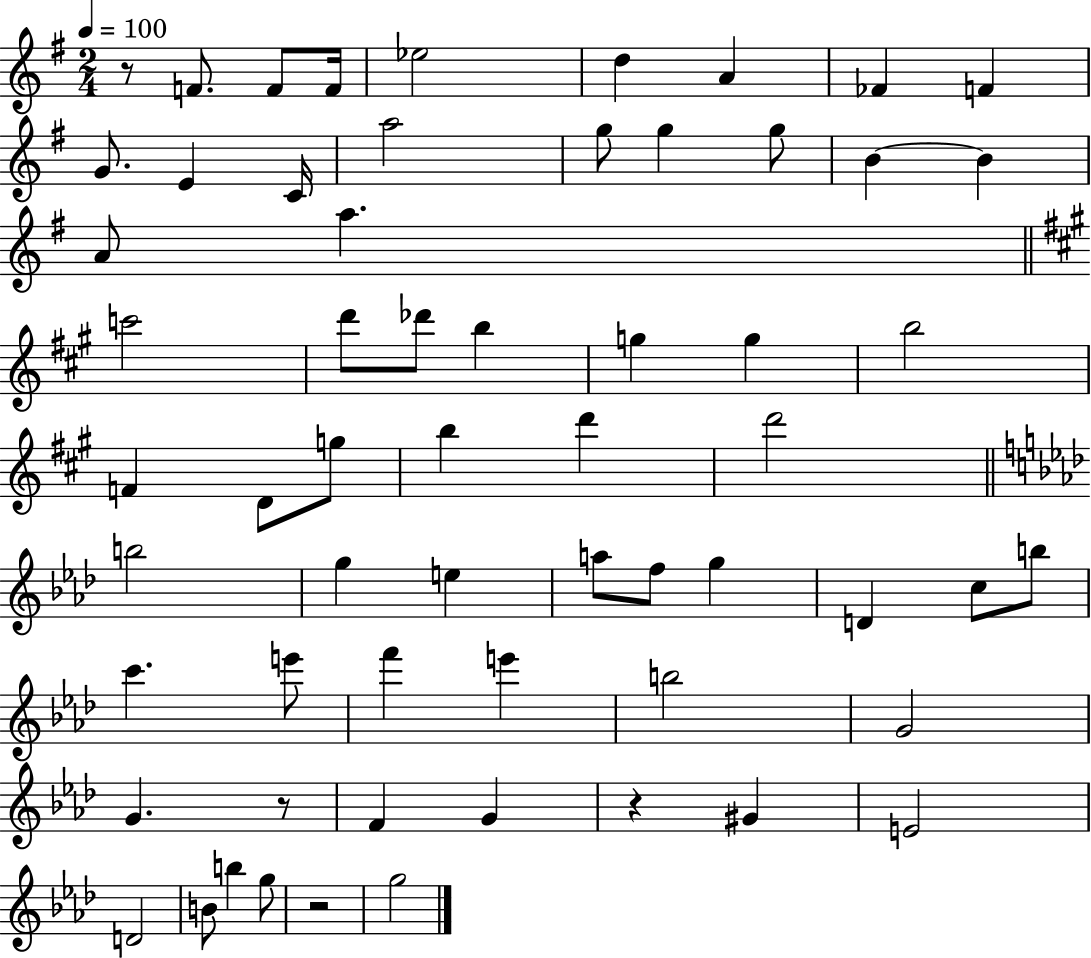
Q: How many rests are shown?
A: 4